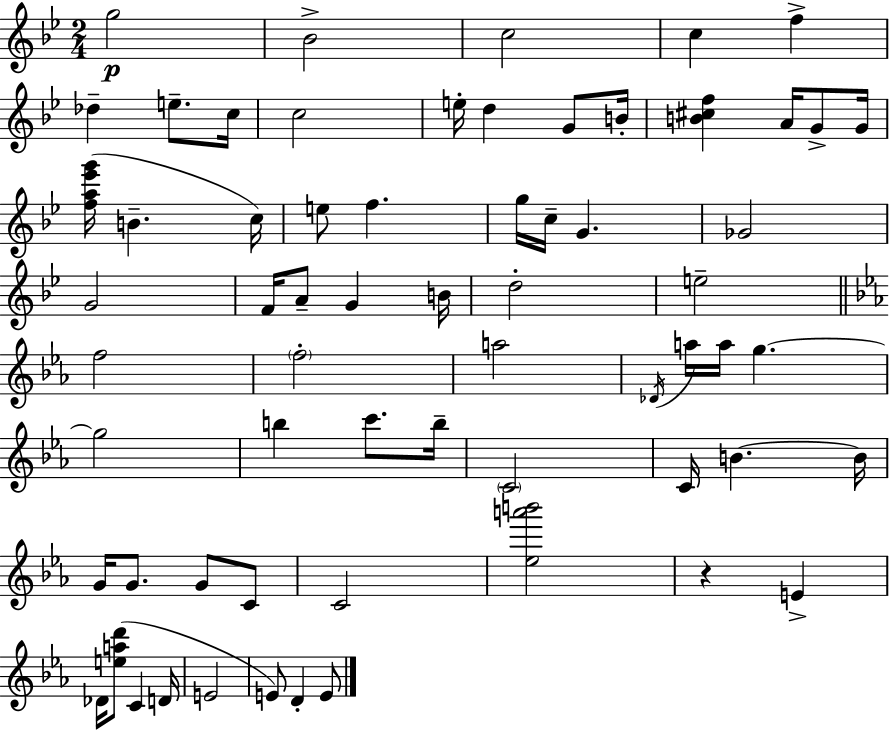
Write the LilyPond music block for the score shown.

{
  \clef treble
  \numericTimeSignature
  \time 2/4
  \key bes \major
  g''2\p | bes'2-> | c''2 | c''4 f''4-> | \break des''4-- e''8.-- c''16 | c''2 | e''16-. d''4 g'8 b'16-. | <b' cis'' f''>4 a'16 g'8-> g'16 | \break <f'' a'' ees''' g'''>16( b'4.-- c''16) | e''8 f''4. | g''16 c''16-- g'4. | ges'2 | \break g'2 | f'16 a'8-- g'4 b'16 | d''2-. | e''2-- | \break \bar "||" \break \key ees \major f''2 | \parenthesize f''2-. | a''2 | \acciaccatura { des'16 } a''16 a''16 g''4.~ | \break g''2 | b''4 c'''8. b''16-- | \parenthesize c'2 | c'16 b'4.~ b'16 | \break g'16 g'8. g'8 c'8 | c'2 | <ees'' a''' b'''>2 | r4 e'4-> | \break des'16 <e'' a'' d'''>8( c'4 d'16 | e'2 | e'8) d'4-. e'8 | \bar "|."
}